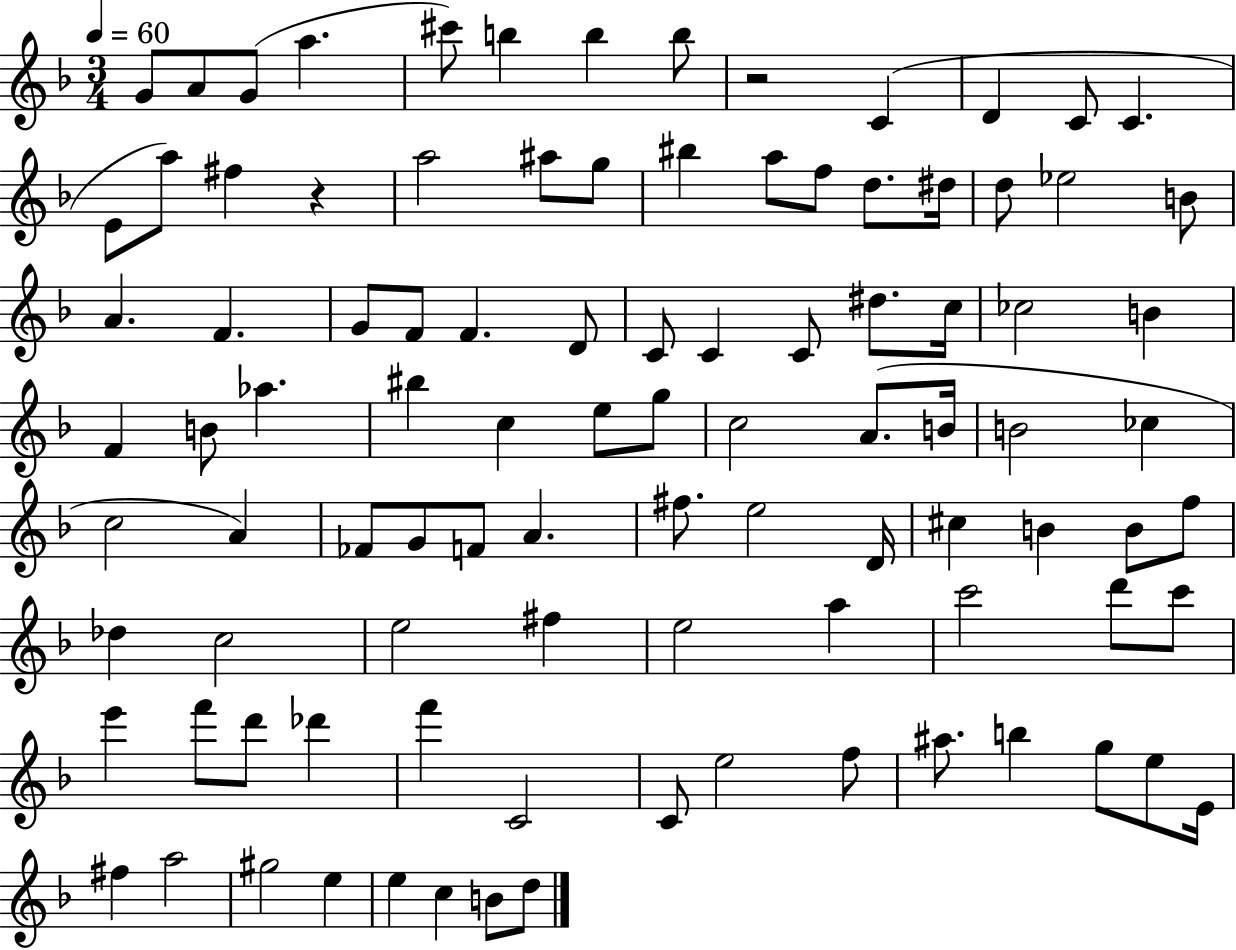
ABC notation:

X:1
T:
M:3/4
L:1/8
Q:1/4=60
K:F
G A (G a3 | ^c') =b2 =b2 =b | z4 (C2 | D2 C C3 |
E a) ^f2 z2 | a4 ^a g | ^b2 a f d3/2 ^d/2 | d _e4 =B |
A3 F3 | G F F3 D | C C2 C ^d3/2 c/2 | _c4 =B2 |
F2 =B _a3 | ^b2 c2 e g | c4 (A3/2 =B/2 | =B4 _c2 |
c4 A2) | _F G =F A3 | ^f3/2 e4 D/2 | ^c2 =B2 =B f |
_d2 c4 | e4 ^f2 | e4 a2 | c'4 d' c' |
e'2 f' d' _d'2 | f'2 C4 | C e4 f | ^a3/2 =b2 g e E/2 |
^f2 a4 | ^g4 e2 | e2 c2 =B d |]